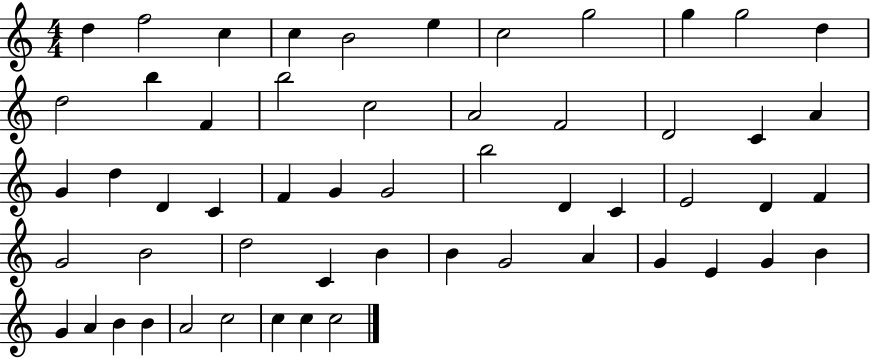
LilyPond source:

{
  \clef treble
  \numericTimeSignature
  \time 4/4
  \key c \major
  d''4 f''2 c''4 | c''4 b'2 e''4 | c''2 g''2 | g''4 g''2 d''4 | \break d''2 b''4 f'4 | b''2 c''2 | a'2 f'2 | d'2 c'4 a'4 | \break g'4 d''4 d'4 c'4 | f'4 g'4 g'2 | b''2 d'4 c'4 | e'2 d'4 f'4 | \break g'2 b'2 | d''2 c'4 b'4 | b'4 g'2 a'4 | g'4 e'4 g'4 b'4 | \break g'4 a'4 b'4 b'4 | a'2 c''2 | c''4 c''4 c''2 | \bar "|."
}